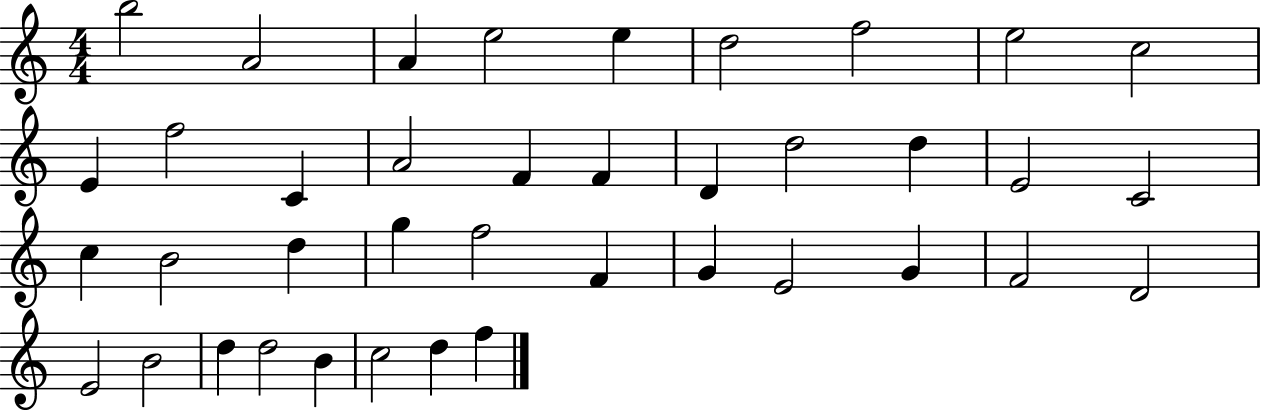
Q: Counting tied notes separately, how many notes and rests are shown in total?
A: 39